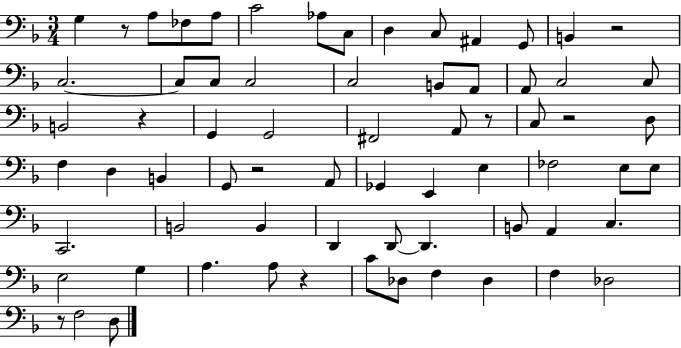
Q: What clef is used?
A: bass